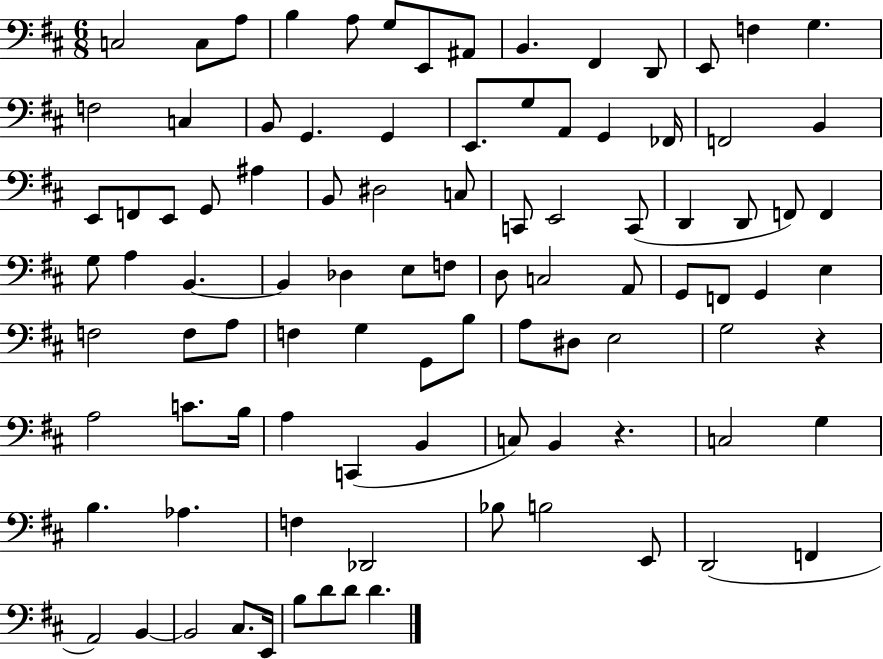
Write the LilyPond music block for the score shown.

{
  \clef bass
  \numericTimeSignature
  \time 6/8
  \key d \major
  c2 c8 a8 | b4 a8 g8 e,8 ais,8 | b,4. fis,4 d,8 | e,8 f4 g4. | \break f2 c4 | b,8 g,4. g,4 | e,8. g8 a,8 g,4 fes,16 | f,2 b,4 | \break e,8 f,8 e,8 g,8 ais4 | b,8 dis2 c8 | c,8 e,2 c,8( | d,4 d,8 f,8) f,4 | \break g8 a4 b,4.~ | b,4 des4 e8 f8 | d8 c2 a,8 | g,8 f,8 g,4 e4 | \break f2 f8 a8 | f4 g4 g,8 b8 | a8 dis8 e2 | g2 r4 | \break a2 c'8. b16 | a4 c,4( b,4 | c8) b,4 r4. | c2 g4 | \break b4. aes4. | f4 des,2 | bes8 b2 e,8 | d,2( f,4 | \break a,2) b,4~ | b,2 cis8. e,16 | b8 d'8 d'8 d'4. | \bar "|."
}